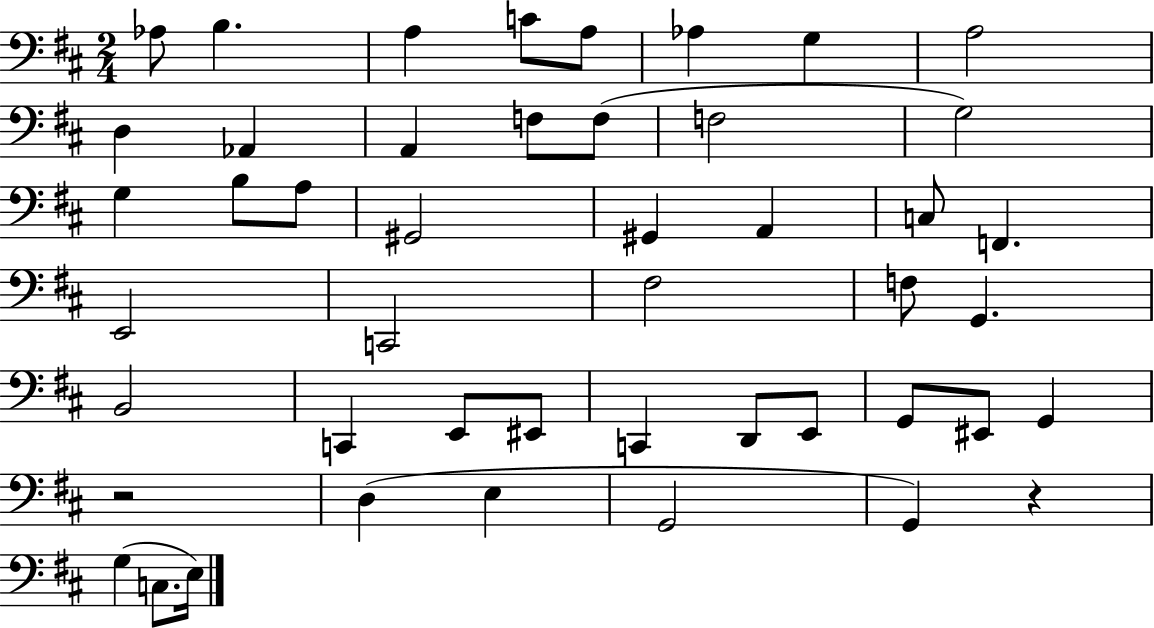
Ab3/e B3/q. A3/q C4/e A3/e Ab3/q G3/q A3/h D3/q Ab2/q A2/q F3/e F3/e F3/h G3/h G3/q B3/e A3/e G#2/h G#2/q A2/q C3/e F2/q. E2/h C2/h F#3/h F3/e G2/q. B2/h C2/q E2/e E#2/e C2/q D2/e E2/e G2/e E#2/e G2/q R/h D3/q E3/q G2/h G2/q R/q G3/q C3/e. E3/s